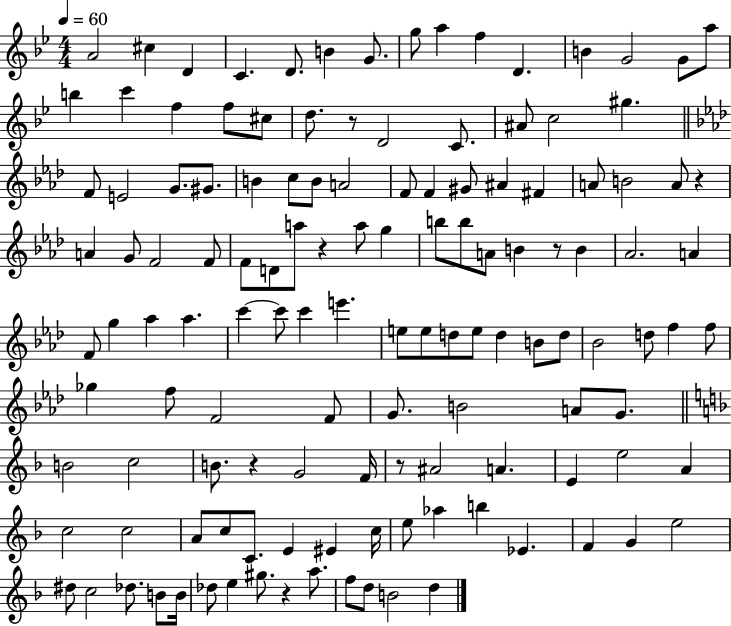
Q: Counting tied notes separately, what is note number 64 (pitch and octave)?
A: C6